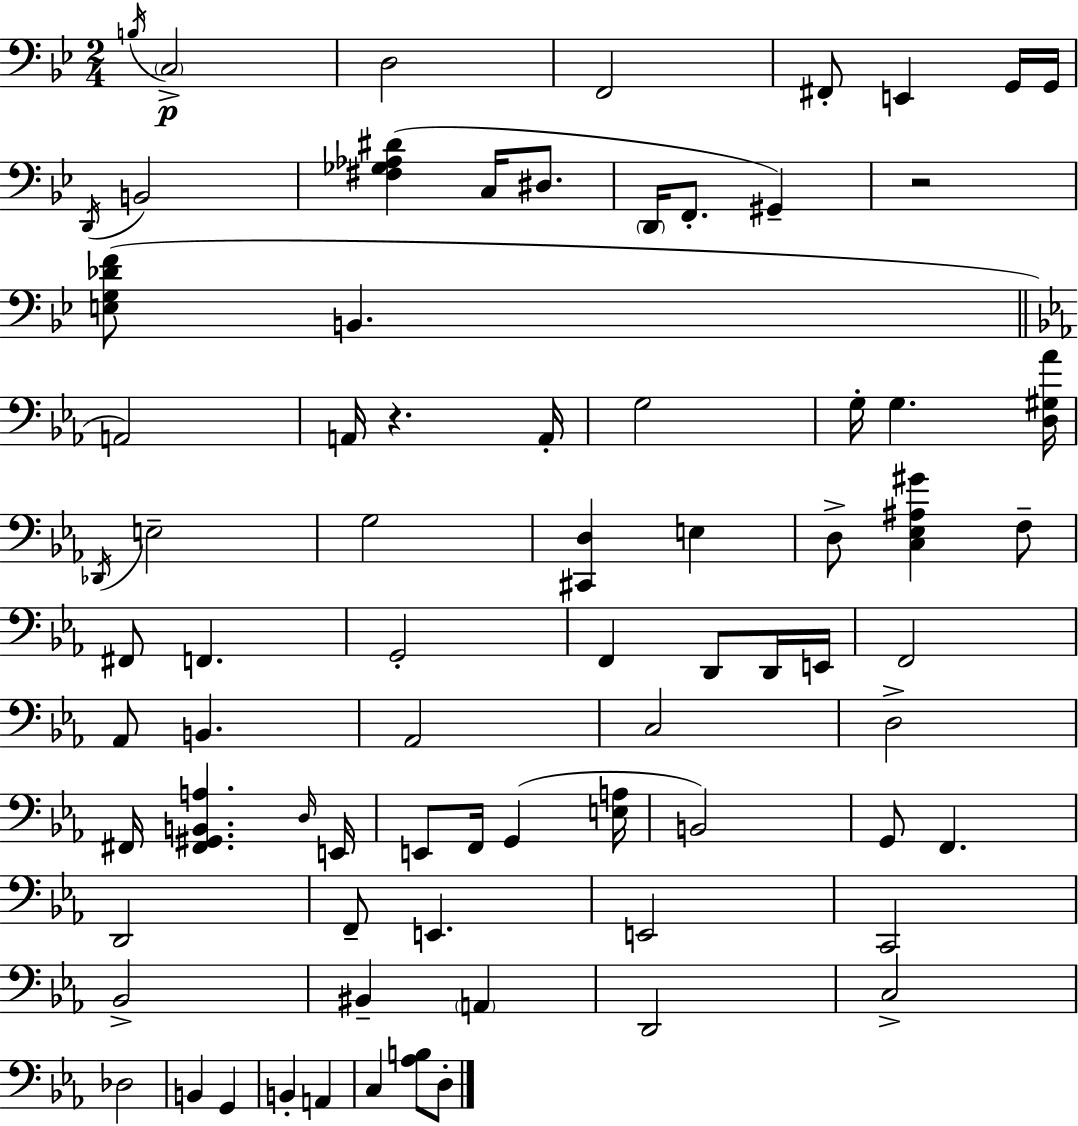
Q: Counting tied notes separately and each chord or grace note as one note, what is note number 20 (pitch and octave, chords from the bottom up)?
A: A2